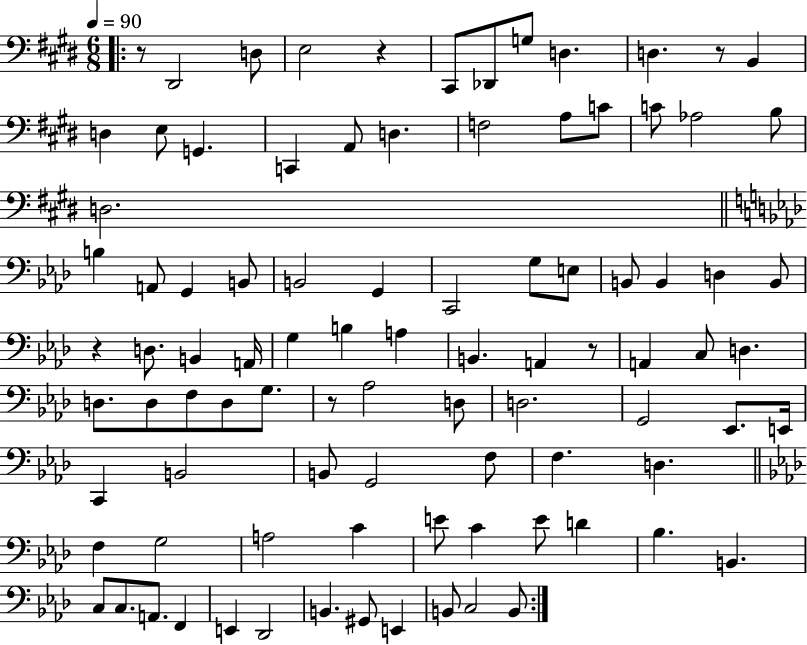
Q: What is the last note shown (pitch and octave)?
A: B2